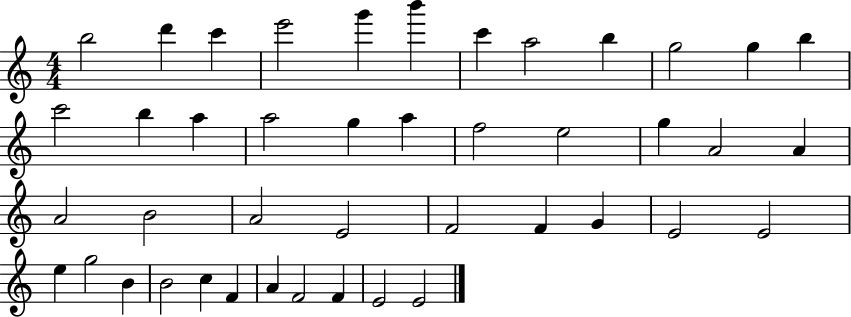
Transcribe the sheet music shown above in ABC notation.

X:1
T:
M:4/4
L:1/8
K:C
b4 d'2 c'2 | e'4 g'2 b'2 | c'2 a4 b2 | g4 g2 b2 |
c'4 b2 a2 | a4 g2 a2 | f4 e4 | g2 A4 A2 |
A4 B4 | A4 E4 | F4 F2 G2 | E4 E4 |
e2 g4 B2 | B4 c2 F2 | A2 F4 F2 | E4 E4 |]